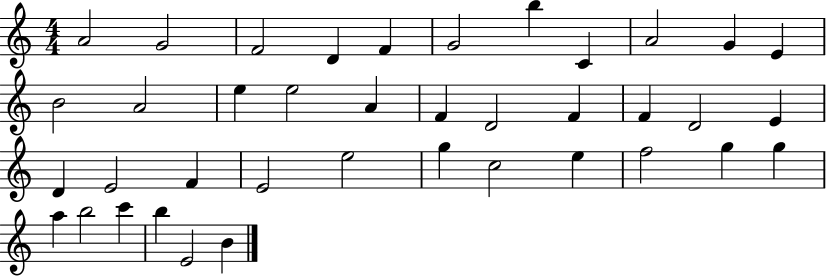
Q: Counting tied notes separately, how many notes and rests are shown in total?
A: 39